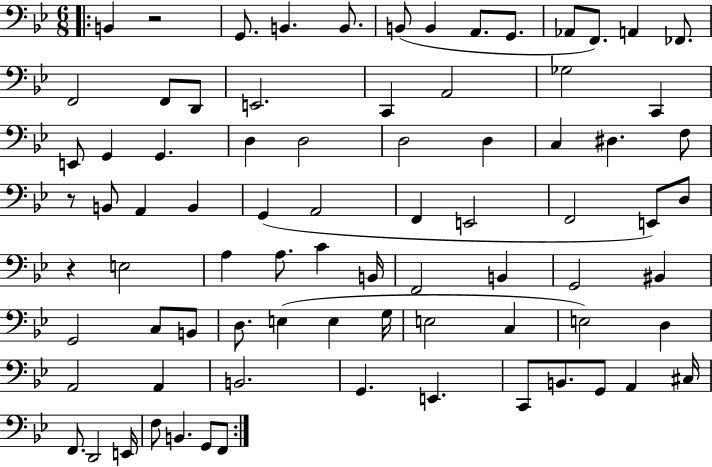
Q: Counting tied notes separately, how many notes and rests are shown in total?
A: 80